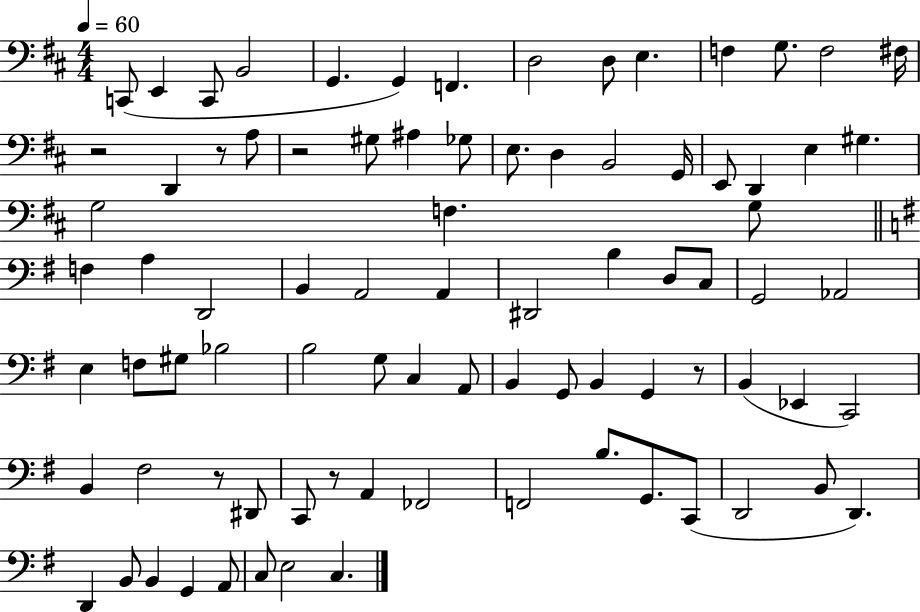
X:1
T:
M:4/4
L:1/8
Q:1/4=60
K:D clef=bass
(=C,, E,,2 =C,, B,,4 | G,,3 G,,2) =F,,3 | D,4 D, E,3 | =F,2 G,3/2 =F,4 ^F,/2 |
z4 D,,2 z A, | z4 ^G, ^A,2 _G, | E,3/2 D,2 B,,4 G,,/2 | E,, D,,2 E,2 ^G,3 |
G,4 =F,3 G, ||
K:G clef=bass
=F,2 A,2 D,,4 | B,,2 A,,4 A,,2 | ^D,,4 B,2 =D, C, | G,,4 _A,,4 |
E,2 =F, ^G, _B,4 | B,4 G, C,2 A,, | B,,2 G,, B,,2 G,,2 z | (B,,2 _E,,2 C,,4) |
B,,2 F,4 z ^D,, | C,, z A,,2 _F,,4 | =F,,4 B,3/2 G,,3/2 (C,, | D,,4 B,, D,,3) |
D,,2 B,, B,,2 G,,2 A,, | C, E,4 C,3 |]